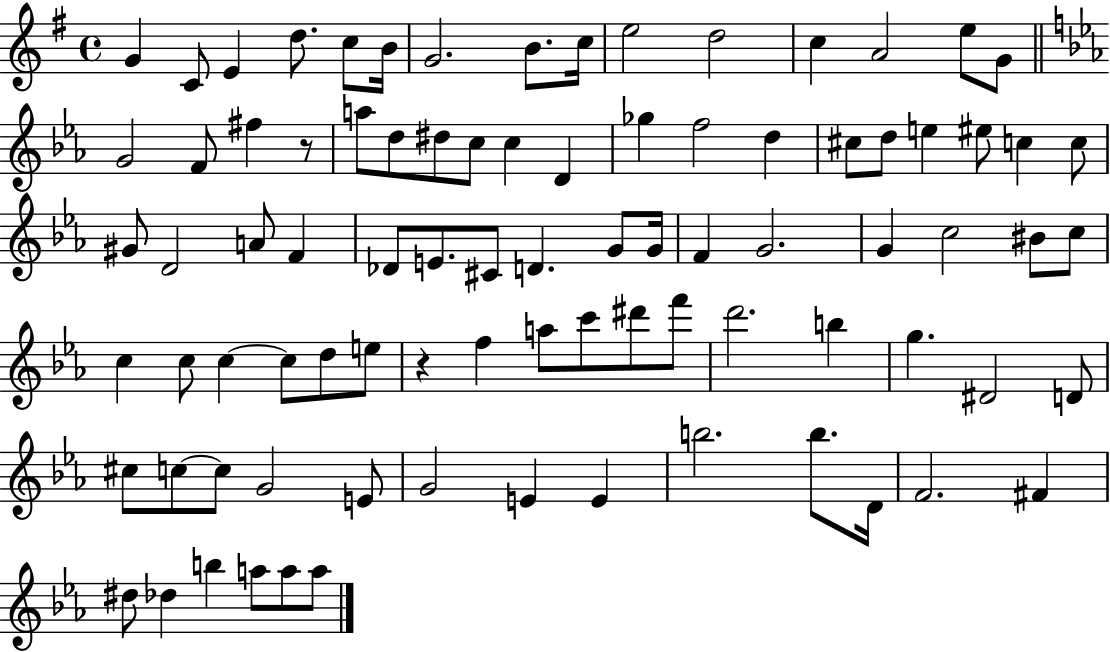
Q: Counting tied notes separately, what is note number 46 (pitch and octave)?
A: G4